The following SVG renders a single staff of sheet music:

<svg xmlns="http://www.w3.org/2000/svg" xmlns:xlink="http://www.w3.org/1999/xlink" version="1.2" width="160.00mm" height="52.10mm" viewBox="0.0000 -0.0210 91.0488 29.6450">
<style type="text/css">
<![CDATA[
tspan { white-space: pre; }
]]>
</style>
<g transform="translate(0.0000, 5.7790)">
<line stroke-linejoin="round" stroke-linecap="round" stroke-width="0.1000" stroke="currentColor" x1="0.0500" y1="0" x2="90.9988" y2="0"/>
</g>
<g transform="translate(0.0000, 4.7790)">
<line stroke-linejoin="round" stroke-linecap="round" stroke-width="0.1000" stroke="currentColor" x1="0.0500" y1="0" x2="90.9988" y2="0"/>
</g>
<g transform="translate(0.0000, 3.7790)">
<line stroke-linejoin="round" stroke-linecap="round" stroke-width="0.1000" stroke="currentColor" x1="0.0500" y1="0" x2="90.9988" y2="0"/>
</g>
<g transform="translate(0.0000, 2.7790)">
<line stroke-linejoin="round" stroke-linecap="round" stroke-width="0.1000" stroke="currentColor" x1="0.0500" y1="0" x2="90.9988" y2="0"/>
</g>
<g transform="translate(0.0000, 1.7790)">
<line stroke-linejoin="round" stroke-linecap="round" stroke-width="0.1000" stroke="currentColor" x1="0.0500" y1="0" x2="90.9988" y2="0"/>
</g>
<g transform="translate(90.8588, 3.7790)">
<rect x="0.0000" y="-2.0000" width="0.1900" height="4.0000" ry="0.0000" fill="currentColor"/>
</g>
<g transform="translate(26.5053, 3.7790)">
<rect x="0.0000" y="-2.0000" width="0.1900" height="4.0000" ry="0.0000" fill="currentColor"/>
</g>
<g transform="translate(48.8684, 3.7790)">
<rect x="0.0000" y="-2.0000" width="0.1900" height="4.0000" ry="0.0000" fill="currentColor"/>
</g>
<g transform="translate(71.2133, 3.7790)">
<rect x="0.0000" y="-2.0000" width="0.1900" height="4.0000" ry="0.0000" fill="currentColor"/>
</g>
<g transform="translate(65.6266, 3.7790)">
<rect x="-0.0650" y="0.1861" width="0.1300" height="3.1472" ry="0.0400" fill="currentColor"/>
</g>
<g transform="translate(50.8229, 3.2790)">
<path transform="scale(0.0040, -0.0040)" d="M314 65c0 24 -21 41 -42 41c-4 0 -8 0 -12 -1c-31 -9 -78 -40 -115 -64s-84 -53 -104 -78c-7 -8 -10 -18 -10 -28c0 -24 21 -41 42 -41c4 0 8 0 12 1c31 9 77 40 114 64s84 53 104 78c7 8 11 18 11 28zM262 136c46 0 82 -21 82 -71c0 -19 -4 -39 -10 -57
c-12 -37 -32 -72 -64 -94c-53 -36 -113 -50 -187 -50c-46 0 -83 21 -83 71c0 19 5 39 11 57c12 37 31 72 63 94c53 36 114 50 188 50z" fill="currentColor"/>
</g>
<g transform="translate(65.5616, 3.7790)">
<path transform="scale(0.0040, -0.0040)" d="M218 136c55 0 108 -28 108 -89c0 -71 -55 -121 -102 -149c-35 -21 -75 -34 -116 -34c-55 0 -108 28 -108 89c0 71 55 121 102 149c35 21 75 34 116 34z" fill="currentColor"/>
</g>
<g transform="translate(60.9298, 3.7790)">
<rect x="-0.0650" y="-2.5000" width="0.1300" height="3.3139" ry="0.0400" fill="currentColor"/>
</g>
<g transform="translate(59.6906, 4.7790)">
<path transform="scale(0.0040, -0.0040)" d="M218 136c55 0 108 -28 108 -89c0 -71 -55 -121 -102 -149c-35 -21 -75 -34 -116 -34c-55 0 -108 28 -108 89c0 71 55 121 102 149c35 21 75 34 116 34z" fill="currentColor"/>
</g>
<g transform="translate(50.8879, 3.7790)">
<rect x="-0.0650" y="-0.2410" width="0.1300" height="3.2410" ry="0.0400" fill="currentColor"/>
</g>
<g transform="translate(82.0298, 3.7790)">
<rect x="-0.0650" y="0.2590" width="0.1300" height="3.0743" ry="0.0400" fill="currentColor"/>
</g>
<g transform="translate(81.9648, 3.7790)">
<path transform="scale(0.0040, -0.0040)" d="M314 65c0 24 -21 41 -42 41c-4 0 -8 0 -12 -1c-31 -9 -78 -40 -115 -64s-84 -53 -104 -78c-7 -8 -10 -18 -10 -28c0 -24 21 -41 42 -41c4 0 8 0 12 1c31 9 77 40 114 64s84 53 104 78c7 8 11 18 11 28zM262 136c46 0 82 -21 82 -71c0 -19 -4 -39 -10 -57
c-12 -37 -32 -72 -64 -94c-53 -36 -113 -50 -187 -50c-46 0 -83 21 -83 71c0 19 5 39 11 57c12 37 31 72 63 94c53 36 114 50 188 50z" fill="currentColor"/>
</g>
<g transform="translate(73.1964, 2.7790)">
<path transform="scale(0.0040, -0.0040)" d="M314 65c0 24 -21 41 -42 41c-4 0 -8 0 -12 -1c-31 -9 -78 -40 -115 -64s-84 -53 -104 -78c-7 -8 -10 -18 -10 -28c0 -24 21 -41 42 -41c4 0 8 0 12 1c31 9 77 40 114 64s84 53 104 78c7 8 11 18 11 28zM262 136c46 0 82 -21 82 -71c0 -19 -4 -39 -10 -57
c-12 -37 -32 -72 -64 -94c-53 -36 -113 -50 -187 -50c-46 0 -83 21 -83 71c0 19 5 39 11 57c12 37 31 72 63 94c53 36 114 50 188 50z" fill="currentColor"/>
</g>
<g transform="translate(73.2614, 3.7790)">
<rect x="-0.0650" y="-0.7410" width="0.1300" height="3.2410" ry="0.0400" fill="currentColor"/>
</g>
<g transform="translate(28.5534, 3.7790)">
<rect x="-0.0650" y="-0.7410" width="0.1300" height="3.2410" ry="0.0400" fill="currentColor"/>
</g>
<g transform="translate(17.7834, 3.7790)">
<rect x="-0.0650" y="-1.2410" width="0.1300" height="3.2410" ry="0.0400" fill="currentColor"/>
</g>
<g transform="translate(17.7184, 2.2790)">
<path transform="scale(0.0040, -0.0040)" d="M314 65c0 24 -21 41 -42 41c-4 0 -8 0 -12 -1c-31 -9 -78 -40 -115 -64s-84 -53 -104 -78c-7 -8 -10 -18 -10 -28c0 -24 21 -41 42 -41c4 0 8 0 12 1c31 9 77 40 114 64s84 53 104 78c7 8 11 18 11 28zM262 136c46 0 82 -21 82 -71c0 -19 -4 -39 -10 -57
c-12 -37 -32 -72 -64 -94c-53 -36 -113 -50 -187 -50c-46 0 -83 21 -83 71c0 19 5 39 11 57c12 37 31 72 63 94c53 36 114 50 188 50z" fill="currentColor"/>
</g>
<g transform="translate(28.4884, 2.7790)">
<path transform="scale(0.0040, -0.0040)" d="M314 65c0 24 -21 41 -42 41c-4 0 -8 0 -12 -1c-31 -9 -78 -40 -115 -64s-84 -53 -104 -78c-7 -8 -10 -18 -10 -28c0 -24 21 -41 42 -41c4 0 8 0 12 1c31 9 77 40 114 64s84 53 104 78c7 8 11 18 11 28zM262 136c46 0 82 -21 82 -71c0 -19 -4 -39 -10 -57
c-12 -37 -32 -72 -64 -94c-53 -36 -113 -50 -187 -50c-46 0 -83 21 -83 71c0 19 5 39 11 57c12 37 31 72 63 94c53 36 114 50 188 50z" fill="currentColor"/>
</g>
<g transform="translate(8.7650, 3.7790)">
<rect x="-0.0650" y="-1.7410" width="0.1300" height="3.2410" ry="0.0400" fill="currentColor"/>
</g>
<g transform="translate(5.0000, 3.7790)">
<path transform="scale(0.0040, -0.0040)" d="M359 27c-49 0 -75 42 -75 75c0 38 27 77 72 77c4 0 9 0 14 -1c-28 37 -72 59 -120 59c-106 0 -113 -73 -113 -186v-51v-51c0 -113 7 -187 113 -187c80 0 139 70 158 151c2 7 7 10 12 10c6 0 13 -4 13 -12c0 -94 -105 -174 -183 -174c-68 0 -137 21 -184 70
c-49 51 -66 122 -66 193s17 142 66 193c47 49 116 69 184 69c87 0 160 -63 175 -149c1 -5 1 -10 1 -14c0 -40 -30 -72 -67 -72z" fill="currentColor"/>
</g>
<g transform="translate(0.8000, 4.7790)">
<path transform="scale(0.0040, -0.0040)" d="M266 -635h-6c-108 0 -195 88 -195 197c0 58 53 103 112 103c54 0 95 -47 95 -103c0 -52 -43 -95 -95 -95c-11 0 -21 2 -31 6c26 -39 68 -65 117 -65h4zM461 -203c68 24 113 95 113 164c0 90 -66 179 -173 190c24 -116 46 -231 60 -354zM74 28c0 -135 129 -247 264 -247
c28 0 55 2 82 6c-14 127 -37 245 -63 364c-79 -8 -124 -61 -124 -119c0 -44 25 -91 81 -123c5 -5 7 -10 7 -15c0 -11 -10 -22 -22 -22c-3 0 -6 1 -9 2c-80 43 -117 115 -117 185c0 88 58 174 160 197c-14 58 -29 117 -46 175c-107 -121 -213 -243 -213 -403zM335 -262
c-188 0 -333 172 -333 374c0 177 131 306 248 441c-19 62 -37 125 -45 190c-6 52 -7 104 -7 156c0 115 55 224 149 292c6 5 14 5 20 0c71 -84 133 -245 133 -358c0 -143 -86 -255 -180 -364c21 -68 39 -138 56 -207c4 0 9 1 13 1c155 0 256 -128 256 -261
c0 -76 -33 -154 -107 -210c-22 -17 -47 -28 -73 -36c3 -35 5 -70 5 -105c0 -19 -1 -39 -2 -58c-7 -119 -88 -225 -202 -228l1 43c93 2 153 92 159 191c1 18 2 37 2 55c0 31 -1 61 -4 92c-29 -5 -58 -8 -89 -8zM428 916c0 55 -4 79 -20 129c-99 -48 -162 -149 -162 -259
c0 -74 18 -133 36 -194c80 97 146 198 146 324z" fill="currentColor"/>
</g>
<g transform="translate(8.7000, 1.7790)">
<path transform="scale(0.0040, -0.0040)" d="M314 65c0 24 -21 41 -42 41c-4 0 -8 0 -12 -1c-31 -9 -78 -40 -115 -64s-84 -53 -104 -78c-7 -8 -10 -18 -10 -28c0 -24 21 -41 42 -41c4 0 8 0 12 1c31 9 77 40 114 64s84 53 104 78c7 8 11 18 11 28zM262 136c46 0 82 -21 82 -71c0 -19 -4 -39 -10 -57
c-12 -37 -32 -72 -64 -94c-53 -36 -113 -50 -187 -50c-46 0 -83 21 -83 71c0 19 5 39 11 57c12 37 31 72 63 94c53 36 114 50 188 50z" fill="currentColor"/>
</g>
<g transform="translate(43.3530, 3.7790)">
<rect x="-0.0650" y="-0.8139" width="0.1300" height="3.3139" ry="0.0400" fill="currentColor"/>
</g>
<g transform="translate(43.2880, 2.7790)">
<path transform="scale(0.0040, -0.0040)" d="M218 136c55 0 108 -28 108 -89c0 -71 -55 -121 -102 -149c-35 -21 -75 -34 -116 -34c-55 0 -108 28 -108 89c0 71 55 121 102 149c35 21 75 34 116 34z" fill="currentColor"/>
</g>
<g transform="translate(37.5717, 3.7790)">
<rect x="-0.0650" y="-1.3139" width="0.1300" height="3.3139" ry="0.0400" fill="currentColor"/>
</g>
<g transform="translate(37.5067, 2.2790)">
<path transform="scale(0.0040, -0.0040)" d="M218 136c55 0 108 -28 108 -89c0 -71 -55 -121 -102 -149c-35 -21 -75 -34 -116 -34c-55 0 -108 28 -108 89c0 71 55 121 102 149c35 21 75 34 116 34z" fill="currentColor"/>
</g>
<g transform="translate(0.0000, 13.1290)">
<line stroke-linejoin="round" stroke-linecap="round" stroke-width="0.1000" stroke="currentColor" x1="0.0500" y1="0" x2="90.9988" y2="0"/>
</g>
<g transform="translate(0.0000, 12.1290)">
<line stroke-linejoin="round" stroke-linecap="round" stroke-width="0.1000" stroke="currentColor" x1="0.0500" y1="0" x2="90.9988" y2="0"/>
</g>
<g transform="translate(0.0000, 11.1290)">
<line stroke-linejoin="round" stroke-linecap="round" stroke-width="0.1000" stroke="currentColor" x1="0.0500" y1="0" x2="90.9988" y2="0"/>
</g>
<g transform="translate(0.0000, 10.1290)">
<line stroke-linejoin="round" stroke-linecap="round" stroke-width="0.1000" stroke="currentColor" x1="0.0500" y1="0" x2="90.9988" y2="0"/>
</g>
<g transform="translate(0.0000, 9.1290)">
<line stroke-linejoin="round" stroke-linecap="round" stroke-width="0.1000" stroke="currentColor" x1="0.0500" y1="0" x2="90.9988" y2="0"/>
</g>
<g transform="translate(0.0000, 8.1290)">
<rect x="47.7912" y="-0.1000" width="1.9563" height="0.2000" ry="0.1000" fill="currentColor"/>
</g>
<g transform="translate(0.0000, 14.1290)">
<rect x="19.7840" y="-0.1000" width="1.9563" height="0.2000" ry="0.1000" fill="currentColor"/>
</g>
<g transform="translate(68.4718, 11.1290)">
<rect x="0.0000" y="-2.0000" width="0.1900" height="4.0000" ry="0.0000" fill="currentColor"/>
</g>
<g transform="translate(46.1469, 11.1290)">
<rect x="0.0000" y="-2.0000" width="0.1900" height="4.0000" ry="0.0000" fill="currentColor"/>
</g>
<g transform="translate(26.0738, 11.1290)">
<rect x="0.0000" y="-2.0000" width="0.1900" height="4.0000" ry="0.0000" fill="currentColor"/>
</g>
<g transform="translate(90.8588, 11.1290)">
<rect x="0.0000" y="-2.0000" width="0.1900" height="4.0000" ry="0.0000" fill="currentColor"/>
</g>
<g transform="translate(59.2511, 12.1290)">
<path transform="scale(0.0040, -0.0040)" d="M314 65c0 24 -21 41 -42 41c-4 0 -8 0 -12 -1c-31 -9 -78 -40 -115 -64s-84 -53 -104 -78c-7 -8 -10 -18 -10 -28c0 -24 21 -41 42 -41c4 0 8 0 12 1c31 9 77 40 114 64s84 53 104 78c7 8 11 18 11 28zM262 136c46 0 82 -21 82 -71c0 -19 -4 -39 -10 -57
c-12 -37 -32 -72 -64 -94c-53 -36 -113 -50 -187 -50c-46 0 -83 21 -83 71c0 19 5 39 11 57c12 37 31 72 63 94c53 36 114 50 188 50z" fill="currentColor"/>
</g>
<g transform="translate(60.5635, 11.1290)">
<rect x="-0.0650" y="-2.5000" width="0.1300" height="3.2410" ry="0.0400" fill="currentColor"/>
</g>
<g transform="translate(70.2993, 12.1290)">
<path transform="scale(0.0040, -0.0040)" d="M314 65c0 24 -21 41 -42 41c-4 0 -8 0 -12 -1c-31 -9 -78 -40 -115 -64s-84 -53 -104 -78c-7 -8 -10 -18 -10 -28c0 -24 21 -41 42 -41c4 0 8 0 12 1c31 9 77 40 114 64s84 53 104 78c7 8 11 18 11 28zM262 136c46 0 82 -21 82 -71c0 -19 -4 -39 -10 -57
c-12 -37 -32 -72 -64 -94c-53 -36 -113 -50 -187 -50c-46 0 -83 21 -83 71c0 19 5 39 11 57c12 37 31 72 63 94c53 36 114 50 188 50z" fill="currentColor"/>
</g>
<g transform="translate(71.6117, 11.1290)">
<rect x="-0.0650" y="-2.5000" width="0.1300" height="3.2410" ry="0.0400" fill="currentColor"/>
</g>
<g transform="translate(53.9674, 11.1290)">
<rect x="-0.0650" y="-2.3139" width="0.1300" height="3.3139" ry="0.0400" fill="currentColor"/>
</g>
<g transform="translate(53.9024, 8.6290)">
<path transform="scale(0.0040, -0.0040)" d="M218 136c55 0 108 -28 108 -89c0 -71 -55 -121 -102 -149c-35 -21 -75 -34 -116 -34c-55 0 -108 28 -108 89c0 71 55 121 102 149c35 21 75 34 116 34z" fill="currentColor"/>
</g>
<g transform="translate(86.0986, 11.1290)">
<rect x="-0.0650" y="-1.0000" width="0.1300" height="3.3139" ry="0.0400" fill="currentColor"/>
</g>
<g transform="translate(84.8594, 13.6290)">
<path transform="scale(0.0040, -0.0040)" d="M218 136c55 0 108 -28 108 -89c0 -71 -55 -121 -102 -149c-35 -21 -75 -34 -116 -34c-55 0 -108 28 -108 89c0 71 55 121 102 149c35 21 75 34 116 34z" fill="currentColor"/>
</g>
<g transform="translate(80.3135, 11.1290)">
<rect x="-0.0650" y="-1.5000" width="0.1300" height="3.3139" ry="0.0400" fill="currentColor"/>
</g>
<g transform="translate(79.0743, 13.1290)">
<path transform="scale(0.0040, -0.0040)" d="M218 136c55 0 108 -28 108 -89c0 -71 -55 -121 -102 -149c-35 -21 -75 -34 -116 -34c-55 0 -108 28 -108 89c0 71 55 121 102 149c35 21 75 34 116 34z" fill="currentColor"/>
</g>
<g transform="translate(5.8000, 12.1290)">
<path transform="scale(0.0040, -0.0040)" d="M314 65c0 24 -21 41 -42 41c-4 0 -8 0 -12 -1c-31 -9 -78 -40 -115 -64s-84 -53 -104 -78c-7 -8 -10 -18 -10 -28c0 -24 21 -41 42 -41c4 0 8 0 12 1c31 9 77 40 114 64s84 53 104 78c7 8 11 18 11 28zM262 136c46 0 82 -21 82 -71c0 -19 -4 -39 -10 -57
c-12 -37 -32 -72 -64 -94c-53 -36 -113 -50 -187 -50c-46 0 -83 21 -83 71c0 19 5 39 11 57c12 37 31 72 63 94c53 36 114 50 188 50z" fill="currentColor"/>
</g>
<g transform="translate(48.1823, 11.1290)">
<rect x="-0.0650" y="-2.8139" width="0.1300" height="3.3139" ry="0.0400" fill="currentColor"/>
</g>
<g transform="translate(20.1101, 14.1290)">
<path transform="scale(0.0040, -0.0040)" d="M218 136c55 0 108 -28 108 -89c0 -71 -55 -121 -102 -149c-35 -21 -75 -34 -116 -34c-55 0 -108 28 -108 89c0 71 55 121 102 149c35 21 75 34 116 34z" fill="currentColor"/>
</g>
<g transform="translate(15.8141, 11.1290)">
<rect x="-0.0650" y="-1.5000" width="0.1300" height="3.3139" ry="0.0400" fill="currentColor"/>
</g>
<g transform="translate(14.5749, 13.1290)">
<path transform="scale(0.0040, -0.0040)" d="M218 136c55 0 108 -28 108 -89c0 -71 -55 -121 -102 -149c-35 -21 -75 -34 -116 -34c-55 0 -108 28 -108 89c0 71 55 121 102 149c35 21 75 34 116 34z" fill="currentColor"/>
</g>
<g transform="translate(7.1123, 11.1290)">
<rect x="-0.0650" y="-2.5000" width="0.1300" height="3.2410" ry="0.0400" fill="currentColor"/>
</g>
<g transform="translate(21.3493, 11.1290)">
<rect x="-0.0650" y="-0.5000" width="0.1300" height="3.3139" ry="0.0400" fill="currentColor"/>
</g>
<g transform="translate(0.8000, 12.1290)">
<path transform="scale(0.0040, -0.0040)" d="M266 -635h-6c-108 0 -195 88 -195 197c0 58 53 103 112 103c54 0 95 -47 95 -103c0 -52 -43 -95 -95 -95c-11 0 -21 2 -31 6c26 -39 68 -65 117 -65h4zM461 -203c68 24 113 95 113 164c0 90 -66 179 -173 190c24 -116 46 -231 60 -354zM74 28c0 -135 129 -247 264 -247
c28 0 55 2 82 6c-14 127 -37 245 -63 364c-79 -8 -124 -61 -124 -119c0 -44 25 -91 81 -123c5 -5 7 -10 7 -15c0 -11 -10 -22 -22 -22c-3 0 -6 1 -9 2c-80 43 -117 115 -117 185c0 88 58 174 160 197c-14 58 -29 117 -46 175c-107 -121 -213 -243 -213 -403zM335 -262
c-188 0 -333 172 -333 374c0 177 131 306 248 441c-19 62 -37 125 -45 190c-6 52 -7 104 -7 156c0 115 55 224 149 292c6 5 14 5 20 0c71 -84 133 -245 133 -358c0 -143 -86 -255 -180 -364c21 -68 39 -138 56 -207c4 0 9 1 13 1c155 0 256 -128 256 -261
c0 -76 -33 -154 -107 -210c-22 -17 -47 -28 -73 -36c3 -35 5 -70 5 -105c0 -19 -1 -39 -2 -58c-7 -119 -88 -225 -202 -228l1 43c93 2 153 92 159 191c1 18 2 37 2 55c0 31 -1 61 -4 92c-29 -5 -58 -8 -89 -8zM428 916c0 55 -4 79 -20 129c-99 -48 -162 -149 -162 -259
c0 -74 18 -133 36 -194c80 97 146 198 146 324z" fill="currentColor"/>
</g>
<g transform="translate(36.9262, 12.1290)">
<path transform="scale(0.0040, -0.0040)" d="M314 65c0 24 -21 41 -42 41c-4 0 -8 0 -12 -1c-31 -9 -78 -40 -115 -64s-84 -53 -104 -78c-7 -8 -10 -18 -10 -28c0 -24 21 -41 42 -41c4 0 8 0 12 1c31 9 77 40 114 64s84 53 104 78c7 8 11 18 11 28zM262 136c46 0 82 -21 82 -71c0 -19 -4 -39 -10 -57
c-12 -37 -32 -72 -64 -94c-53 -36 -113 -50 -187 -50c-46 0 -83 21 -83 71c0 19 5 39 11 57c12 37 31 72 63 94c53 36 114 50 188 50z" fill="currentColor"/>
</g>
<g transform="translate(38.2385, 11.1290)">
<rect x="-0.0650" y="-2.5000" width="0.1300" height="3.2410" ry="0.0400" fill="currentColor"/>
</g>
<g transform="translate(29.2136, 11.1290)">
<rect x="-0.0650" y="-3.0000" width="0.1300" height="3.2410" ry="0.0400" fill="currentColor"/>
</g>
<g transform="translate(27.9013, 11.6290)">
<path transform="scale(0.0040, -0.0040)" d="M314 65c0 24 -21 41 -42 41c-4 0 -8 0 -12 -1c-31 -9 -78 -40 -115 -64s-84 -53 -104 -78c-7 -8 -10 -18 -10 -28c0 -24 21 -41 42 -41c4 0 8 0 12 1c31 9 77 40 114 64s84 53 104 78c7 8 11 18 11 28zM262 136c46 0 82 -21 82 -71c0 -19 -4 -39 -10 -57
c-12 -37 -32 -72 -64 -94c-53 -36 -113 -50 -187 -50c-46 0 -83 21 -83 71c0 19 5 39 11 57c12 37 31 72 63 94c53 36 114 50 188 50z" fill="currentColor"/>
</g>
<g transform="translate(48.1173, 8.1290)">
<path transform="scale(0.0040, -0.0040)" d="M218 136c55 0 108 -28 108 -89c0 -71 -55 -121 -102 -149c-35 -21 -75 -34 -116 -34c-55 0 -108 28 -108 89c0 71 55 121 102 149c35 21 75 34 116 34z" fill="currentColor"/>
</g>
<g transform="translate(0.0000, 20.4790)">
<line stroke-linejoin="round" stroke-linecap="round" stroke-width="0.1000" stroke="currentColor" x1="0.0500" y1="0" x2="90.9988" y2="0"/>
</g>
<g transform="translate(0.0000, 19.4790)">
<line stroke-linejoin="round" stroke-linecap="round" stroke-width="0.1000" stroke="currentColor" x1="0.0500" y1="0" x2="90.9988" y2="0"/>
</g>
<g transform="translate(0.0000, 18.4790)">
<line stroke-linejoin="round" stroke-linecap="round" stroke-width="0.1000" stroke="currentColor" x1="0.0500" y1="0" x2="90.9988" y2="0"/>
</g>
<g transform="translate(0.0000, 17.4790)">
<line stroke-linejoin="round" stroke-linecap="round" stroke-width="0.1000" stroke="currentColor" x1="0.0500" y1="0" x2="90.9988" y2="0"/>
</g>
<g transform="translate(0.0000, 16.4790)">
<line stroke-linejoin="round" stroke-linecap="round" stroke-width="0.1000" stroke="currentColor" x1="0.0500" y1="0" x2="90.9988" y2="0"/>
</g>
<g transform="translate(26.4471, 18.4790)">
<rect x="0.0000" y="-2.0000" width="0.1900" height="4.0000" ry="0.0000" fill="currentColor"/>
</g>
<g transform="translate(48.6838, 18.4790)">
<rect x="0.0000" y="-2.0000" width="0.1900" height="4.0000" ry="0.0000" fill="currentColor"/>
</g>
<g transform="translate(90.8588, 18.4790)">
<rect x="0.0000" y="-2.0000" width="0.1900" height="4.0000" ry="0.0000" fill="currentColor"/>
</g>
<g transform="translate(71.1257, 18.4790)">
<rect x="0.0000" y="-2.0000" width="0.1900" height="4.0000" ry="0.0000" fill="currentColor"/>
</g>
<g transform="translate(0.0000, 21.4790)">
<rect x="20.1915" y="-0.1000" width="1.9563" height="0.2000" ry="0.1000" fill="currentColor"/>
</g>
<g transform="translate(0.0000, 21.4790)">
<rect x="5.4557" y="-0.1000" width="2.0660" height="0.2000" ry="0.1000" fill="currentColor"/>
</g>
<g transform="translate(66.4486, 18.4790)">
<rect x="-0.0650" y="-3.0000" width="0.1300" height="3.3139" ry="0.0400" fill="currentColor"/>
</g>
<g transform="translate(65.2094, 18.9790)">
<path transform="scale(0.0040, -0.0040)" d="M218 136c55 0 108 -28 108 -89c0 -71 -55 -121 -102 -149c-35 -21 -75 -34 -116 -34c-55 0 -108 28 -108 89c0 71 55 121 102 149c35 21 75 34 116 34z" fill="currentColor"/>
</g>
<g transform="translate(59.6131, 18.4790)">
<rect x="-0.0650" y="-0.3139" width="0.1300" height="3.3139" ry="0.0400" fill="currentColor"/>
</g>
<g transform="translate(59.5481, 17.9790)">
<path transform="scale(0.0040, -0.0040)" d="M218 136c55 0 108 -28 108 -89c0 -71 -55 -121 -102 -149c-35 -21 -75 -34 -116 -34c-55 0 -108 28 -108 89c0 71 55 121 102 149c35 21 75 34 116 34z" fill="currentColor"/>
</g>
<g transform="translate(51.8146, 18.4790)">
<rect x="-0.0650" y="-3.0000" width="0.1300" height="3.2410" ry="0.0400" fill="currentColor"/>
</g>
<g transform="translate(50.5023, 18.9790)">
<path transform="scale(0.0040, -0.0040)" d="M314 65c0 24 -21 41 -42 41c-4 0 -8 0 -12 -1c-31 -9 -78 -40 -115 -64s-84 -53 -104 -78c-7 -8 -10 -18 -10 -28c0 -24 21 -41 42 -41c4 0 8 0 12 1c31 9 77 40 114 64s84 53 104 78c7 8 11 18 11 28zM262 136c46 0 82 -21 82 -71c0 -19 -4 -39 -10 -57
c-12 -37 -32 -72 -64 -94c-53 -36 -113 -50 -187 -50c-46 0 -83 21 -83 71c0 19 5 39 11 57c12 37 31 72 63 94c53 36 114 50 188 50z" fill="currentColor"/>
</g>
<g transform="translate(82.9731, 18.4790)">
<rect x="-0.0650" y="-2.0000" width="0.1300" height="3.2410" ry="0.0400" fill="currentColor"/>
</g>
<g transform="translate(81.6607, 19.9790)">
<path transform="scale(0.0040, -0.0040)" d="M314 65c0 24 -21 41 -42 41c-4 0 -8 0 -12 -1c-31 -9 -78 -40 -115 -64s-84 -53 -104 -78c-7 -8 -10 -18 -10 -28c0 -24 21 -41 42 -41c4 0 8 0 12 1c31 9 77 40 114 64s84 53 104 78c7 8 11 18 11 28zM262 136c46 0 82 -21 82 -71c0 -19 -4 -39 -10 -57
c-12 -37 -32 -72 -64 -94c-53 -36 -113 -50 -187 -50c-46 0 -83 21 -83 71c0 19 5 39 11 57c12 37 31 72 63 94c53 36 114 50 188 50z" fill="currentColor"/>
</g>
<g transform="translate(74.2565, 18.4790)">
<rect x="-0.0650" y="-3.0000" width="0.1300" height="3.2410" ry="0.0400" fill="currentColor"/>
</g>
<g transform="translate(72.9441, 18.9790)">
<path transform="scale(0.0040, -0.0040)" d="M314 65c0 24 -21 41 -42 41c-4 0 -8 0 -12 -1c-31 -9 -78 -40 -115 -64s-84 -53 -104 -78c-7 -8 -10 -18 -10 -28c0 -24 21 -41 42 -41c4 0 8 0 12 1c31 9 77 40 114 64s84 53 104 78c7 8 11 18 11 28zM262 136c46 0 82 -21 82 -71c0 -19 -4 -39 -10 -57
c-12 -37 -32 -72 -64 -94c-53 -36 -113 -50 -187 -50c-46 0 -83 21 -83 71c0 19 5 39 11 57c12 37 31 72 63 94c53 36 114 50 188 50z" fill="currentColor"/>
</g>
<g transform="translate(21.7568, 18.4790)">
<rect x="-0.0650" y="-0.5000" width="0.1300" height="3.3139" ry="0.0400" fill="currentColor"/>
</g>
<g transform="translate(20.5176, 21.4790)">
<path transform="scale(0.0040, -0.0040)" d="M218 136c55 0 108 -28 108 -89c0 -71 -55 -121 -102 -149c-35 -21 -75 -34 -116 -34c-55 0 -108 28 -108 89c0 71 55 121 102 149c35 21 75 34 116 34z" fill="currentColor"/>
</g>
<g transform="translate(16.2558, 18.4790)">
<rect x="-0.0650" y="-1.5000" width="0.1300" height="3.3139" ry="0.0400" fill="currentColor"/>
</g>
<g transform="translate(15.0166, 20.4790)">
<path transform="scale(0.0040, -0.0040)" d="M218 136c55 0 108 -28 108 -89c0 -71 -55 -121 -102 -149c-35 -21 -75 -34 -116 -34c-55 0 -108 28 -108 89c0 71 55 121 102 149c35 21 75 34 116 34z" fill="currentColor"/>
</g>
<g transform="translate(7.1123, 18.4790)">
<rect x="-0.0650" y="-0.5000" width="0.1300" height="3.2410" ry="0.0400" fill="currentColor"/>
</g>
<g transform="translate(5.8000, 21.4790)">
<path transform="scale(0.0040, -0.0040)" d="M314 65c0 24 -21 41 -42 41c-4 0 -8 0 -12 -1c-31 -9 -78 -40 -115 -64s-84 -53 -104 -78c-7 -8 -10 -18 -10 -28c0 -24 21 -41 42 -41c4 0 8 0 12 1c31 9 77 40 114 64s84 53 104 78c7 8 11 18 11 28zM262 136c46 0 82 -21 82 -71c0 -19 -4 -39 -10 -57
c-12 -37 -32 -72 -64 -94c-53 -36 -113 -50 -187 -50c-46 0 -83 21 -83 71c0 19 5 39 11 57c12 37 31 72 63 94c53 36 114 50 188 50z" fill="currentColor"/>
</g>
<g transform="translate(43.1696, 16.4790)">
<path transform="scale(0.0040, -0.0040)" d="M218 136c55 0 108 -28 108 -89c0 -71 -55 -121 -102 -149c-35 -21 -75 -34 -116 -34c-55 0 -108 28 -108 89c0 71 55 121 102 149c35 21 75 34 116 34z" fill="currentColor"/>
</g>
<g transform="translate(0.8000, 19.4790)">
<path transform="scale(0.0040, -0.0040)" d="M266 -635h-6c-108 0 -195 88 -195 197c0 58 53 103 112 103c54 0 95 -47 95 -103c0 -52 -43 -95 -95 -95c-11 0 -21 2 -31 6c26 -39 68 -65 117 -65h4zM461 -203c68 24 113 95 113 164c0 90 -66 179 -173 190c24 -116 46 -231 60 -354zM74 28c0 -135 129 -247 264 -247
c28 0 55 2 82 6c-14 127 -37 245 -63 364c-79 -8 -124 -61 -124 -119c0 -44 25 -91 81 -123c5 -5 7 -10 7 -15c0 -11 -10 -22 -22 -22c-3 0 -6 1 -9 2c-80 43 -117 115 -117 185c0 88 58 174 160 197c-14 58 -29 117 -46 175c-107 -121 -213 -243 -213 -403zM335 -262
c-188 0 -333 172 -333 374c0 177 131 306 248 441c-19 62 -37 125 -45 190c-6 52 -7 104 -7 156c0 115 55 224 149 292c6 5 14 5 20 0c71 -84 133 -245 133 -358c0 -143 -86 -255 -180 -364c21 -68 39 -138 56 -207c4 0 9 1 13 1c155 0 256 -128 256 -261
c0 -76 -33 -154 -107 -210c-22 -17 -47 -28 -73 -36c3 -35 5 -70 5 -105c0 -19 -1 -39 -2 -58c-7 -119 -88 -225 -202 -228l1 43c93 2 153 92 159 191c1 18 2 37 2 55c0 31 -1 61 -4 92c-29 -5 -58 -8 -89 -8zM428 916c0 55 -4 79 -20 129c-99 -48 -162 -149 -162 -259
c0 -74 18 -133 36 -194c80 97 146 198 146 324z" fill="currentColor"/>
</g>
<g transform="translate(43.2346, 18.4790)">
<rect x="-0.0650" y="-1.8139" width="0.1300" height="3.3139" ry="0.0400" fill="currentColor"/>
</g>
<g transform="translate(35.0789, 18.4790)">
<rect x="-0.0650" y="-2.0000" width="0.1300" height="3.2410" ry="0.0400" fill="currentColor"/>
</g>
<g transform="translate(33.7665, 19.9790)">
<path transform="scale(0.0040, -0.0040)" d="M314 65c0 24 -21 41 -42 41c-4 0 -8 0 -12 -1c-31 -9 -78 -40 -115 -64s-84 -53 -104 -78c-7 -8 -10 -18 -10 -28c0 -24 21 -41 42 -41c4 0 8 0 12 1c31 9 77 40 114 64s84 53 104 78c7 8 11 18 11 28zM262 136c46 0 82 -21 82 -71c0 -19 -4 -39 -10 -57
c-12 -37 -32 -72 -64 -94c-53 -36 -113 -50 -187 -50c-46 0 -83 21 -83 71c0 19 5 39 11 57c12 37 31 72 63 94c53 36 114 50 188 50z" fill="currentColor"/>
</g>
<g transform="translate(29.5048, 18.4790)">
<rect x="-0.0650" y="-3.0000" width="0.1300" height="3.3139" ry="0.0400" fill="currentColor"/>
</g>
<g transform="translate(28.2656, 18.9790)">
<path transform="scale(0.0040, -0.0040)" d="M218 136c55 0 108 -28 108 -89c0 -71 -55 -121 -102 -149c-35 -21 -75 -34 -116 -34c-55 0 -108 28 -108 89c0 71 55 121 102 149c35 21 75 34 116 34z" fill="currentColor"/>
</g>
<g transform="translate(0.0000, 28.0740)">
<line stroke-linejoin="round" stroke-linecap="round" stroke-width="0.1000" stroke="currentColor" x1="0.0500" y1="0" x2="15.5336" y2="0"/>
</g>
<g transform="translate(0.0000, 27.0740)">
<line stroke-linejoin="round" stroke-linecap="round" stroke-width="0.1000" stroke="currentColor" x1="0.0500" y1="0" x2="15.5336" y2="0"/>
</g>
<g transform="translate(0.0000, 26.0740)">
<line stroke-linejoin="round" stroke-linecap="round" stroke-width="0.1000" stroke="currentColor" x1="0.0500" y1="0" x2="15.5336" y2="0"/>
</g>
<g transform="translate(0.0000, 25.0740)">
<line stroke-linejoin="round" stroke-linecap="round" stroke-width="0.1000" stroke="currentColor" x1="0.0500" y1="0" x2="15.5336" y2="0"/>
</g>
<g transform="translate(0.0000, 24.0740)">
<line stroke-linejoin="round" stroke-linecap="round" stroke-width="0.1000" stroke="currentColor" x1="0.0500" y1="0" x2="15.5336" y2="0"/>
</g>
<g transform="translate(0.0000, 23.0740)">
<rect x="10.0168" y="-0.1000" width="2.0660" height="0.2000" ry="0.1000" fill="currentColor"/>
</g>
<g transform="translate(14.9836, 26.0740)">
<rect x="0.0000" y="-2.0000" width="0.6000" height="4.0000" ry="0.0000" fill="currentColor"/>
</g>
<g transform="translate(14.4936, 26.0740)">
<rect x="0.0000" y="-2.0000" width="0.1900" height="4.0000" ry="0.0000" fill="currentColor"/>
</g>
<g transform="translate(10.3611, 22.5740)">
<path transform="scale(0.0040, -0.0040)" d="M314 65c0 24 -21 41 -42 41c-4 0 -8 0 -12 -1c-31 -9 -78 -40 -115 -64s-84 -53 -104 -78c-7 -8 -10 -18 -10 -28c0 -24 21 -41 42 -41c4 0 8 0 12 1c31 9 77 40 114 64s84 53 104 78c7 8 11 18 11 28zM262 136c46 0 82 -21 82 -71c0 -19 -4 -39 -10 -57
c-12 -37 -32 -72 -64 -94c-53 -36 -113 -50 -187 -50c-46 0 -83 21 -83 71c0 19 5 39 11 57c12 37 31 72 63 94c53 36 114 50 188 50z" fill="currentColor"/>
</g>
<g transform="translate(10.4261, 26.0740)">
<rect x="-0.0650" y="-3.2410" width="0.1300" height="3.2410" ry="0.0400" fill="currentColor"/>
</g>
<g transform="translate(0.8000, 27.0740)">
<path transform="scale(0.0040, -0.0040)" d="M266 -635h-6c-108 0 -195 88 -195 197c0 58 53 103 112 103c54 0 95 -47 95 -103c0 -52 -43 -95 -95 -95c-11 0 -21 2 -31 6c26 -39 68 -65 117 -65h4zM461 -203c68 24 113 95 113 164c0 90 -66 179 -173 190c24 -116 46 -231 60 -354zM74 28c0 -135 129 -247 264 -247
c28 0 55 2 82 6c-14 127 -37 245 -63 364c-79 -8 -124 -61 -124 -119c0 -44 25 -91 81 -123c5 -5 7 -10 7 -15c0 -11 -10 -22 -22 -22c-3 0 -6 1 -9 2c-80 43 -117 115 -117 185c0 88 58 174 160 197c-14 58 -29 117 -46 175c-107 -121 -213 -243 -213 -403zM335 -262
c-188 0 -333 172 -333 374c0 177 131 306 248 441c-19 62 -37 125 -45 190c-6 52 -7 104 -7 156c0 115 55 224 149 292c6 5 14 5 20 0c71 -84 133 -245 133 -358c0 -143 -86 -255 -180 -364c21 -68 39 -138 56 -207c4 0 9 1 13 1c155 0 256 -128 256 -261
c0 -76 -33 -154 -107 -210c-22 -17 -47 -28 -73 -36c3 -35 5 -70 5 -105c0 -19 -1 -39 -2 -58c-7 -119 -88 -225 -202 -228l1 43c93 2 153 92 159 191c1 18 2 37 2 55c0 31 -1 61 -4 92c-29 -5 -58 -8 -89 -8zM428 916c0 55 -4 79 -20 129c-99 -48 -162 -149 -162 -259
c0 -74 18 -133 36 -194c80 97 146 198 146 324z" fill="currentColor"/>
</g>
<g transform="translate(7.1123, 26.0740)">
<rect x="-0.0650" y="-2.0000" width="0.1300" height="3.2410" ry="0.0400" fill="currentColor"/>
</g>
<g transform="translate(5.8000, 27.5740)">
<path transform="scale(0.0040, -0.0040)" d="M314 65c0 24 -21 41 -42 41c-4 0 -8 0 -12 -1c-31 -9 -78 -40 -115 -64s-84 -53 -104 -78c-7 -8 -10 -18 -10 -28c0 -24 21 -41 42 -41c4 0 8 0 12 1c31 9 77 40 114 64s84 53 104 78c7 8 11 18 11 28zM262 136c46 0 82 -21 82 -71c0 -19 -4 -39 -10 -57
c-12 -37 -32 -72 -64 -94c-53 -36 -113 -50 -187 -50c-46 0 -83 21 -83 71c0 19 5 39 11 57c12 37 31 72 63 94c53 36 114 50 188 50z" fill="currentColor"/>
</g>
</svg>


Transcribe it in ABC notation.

X:1
T:
M:C
L:1/8
K:C
f4 e4 | d4 e2 d2 | c4 G2 B2 | d4 B4 |
G4 E2 C2 | A4 G4 | a2 g2 G4 | G4 E2 D2 |
C4 E2 C2 | A2 F4 f2 | A4 c2 A2 | A4 F4 |
F4 b4 |]